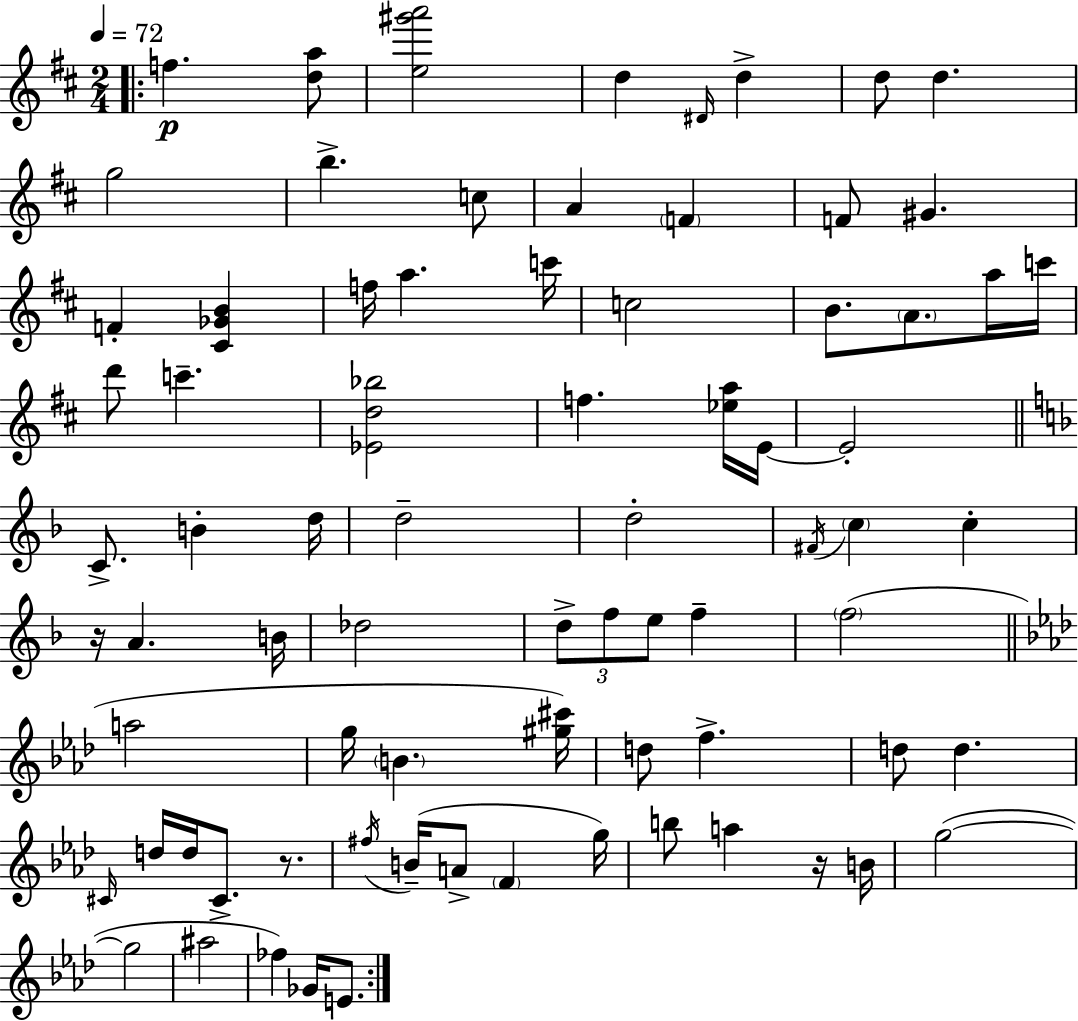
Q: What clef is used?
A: treble